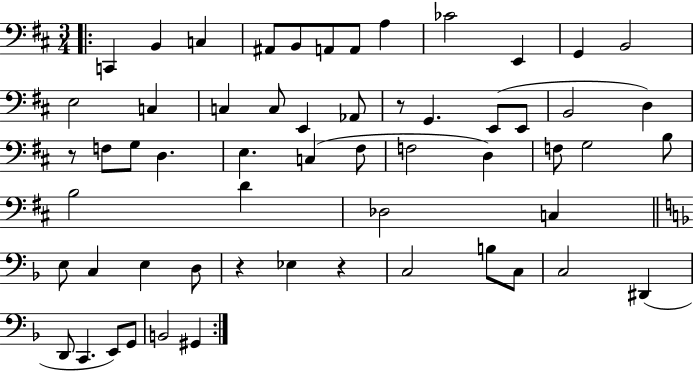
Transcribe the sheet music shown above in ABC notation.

X:1
T:
M:3/4
L:1/8
K:D clef=bass
|: =C,,2 B,,2 =C,2 | ^A,, B,, =A,, =A,, =A,2 | _C4 E,,2 | G,,2 B,,4 |
E,4 =C,2 | =C,2 =C, E,,2 _A,, | z G,,3 (E,, E,, | B,,4 D,2) |
z =F, G, D,3 | E,3 (=C,2 F, | =F,4 D,2) | =F, G,4 B, |
B,4 D2 | _D,4 =C,2 ||
K:F clef=bass
E, C,2 E,2 D, | z2 _E,2 z2 | C,4 =B, C, | C,4 (^D,,2 |
D,, C,,3 E,,) G,, | =B,,4 ^G,,2 :|